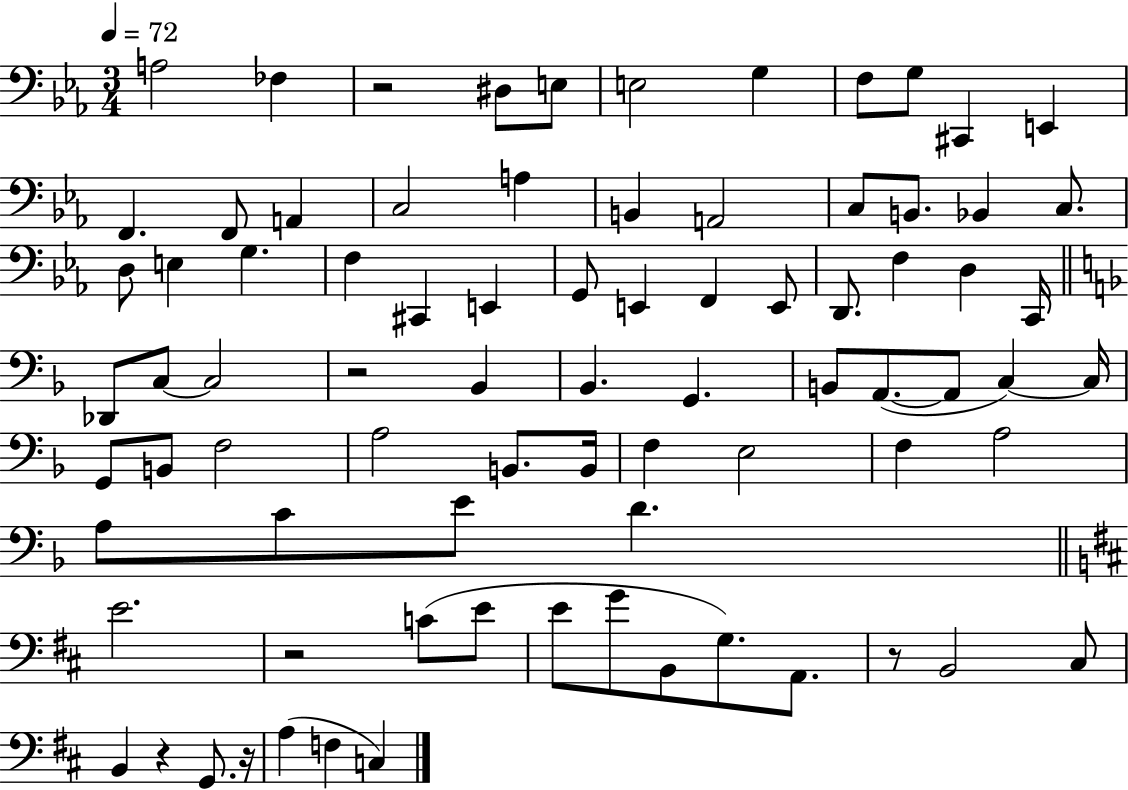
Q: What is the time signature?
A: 3/4